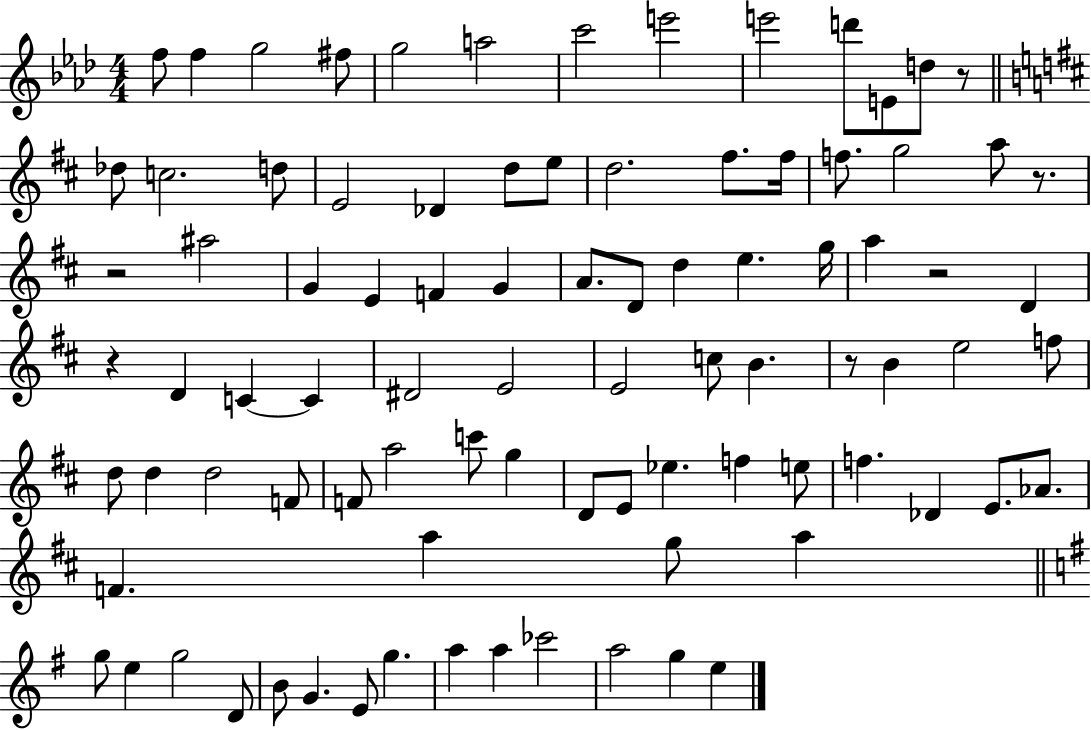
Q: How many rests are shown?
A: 6